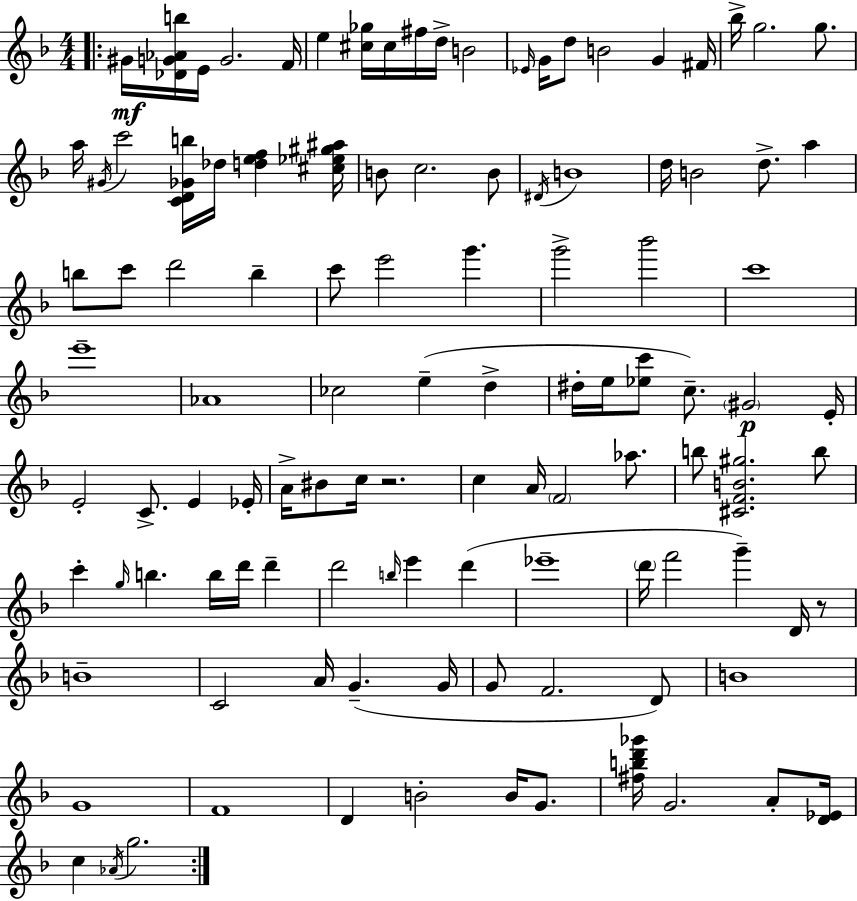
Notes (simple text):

G#4/s [Db4,G4,Ab4,B5]/s E4/s G4/h. F4/s E5/q [C#5,Gb5]/s C#5/s F#5/s D5/s B4/h {Eb4/s} G4/s D5/e B4/h G4/q F#4/s Bb5/s G5/h. G5/e. A5/s {G#4/s} C6/h [C4,D4,Gb4,B5]/s Db5/s [D5,E5,F5]/q [C#5,Eb5,G#5,A#5]/s B4/e C5/h. B4/e {D#4/s} B4/w D5/s B4/h D5/e. A5/q B5/e C6/e D6/h B5/q C6/e E6/h G6/q. G6/h Bb6/h C6/w E6/w Ab4/w Cb5/h E5/q D5/q D#5/s E5/s [Eb5,C6]/e C5/e. G#4/h E4/s E4/h C4/e. E4/q Eb4/s A4/s B#4/e C5/s R/h. C5/q A4/s F4/h Ab5/e. B5/e [C#4,F4,B4,G#5]/h. B5/e C6/q {G5/s} B5/q. B5/s D6/s D6/q D6/h {B5/s} E6/q D6/q Eb6/w D6/s F6/h G6/q D4/s R/e B4/w C4/h A4/s G4/q. G4/s G4/e F4/h. D4/e B4/w G4/w F4/w D4/q B4/h B4/s G4/e. [F#5,B5,D6,Gb6]/s G4/h. A4/e [D4,Eb4]/s C5/q {Ab4/s} G5/h.